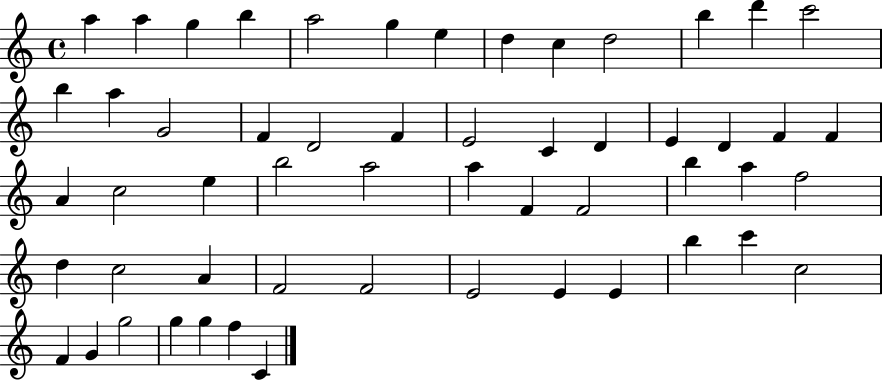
{
  \clef treble
  \time 4/4
  \defaultTimeSignature
  \key c \major
  a''4 a''4 g''4 b''4 | a''2 g''4 e''4 | d''4 c''4 d''2 | b''4 d'''4 c'''2 | \break b''4 a''4 g'2 | f'4 d'2 f'4 | e'2 c'4 d'4 | e'4 d'4 f'4 f'4 | \break a'4 c''2 e''4 | b''2 a''2 | a''4 f'4 f'2 | b''4 a''4 f''2 | \break d''4 c''2 a'4 | f'2 f'2 | e'2 e'4 e'4 | b''4 c'''4 c''2 | \break f'4 g'4 g''2 | g''4 g''4 f''4 c'4 | \bar "|."
}